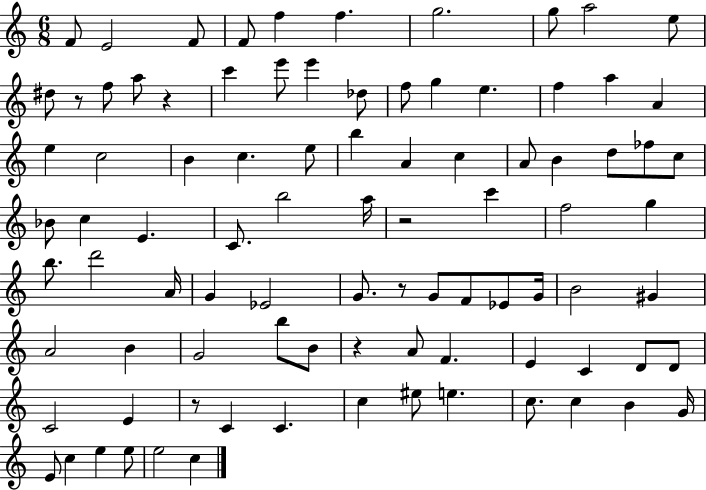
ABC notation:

X:1
T:
M:6/8
L:1/8
K:C
F E4 F | F f2 f3 | g6 | g a4 e |
^d z f a z2 | c'2 e' e'2 _d | f g2 e3 | f2 a2 A2 |
e2 c4 | B2 c3 e | b2 A2 c2 | A B2 d _f c |
_B c2 E3 | C3/2 b4 a/2 | z4 c'2 | f4 g2 |
b3/2 d'4 A/2 | G2 _E4 | G3/2 z G F _E G/2 | B4 ^G2 |
A4 B2 | G4 b B | z2 A F3 | E2 C2 D D |
C4 E2 | z C2 C3 | c2 ^e =e3 | c3/2 c2 B2 G/2 |
E c2 e2 e | e4 c2 |]